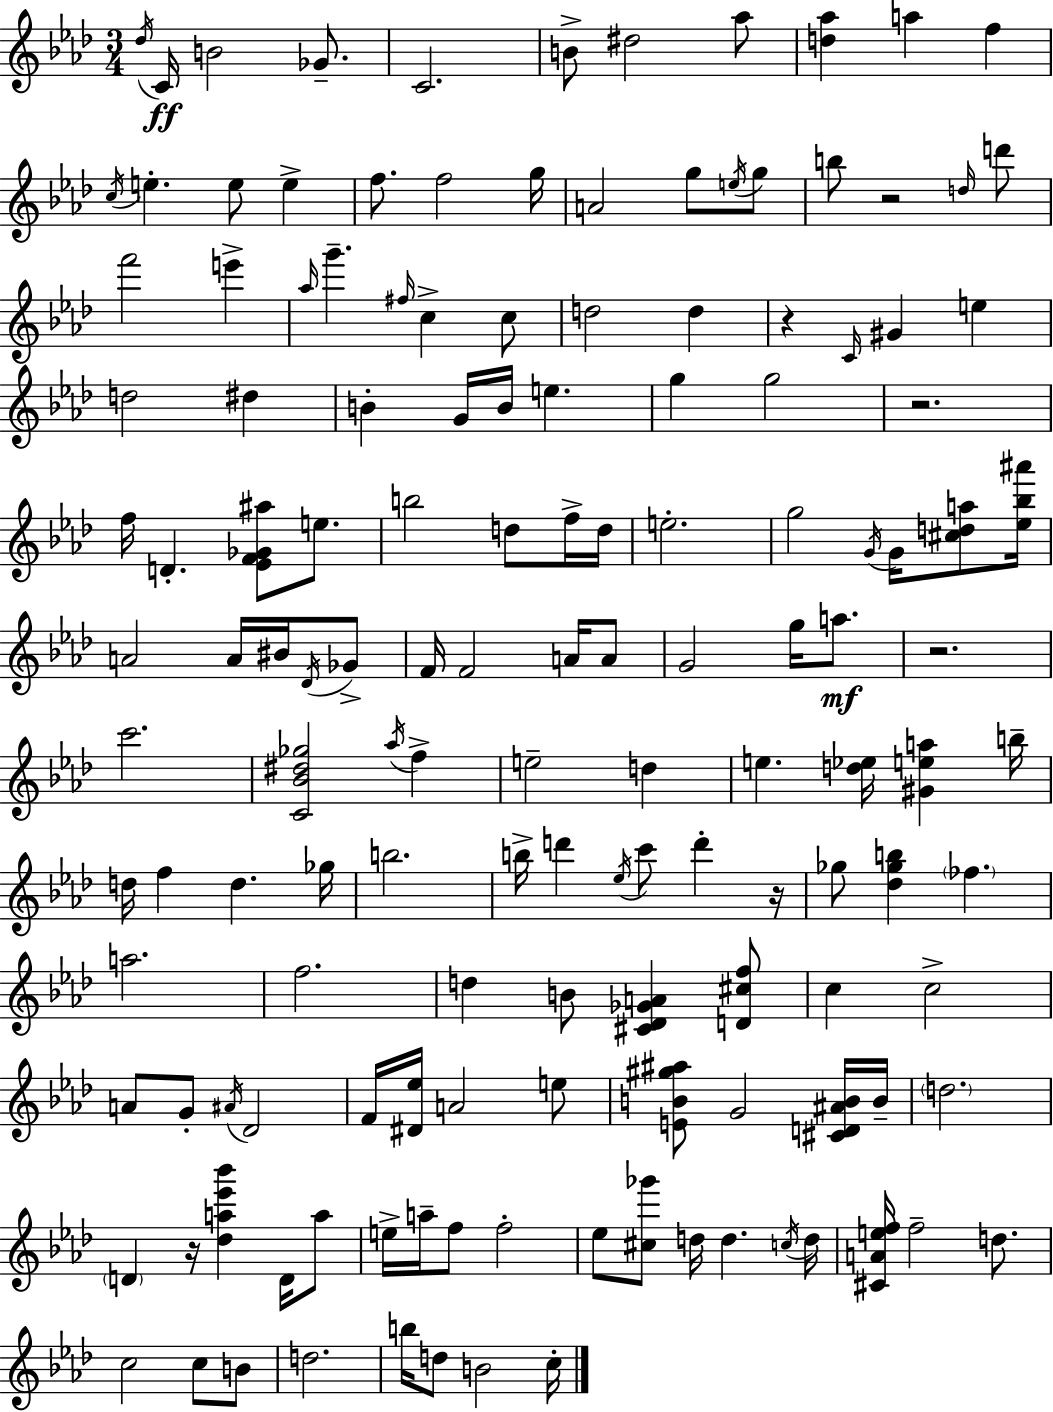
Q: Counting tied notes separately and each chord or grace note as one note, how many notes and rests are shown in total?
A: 146